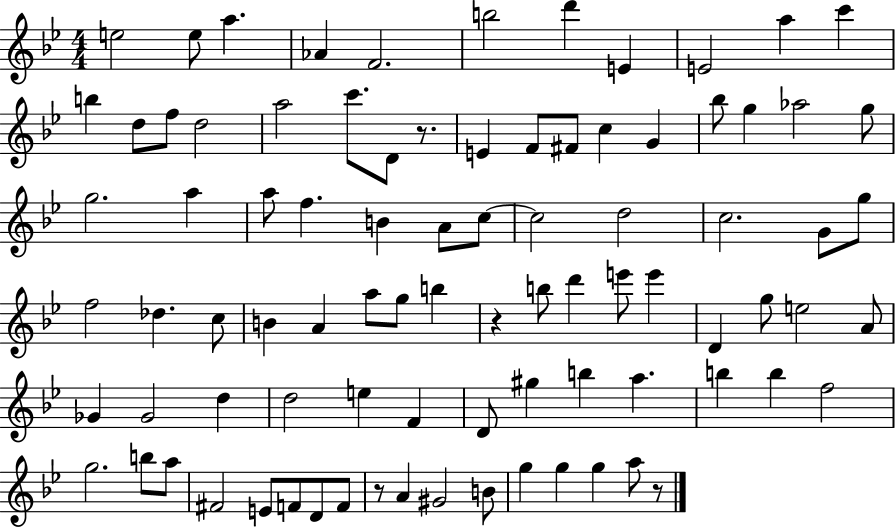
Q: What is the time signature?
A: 4/4